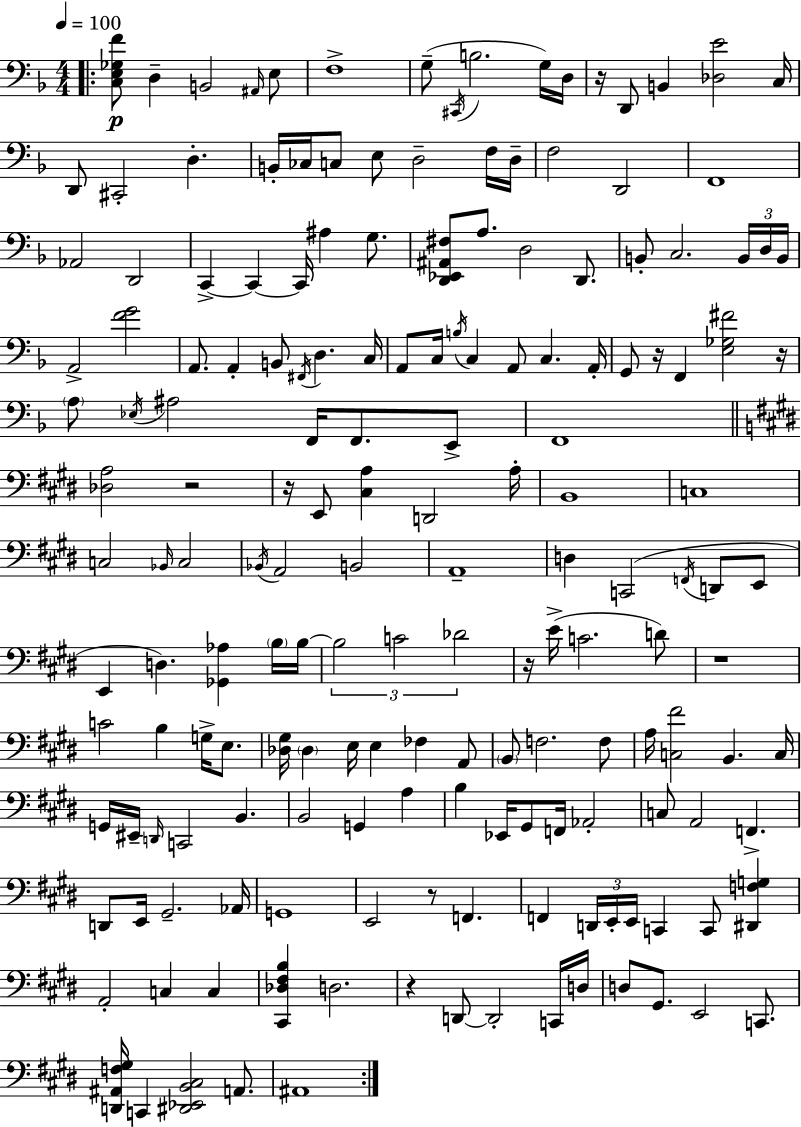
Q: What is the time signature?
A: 4/4